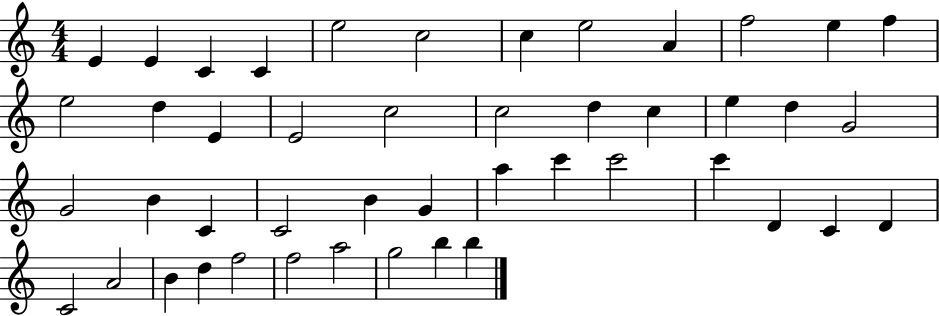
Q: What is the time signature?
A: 4/4